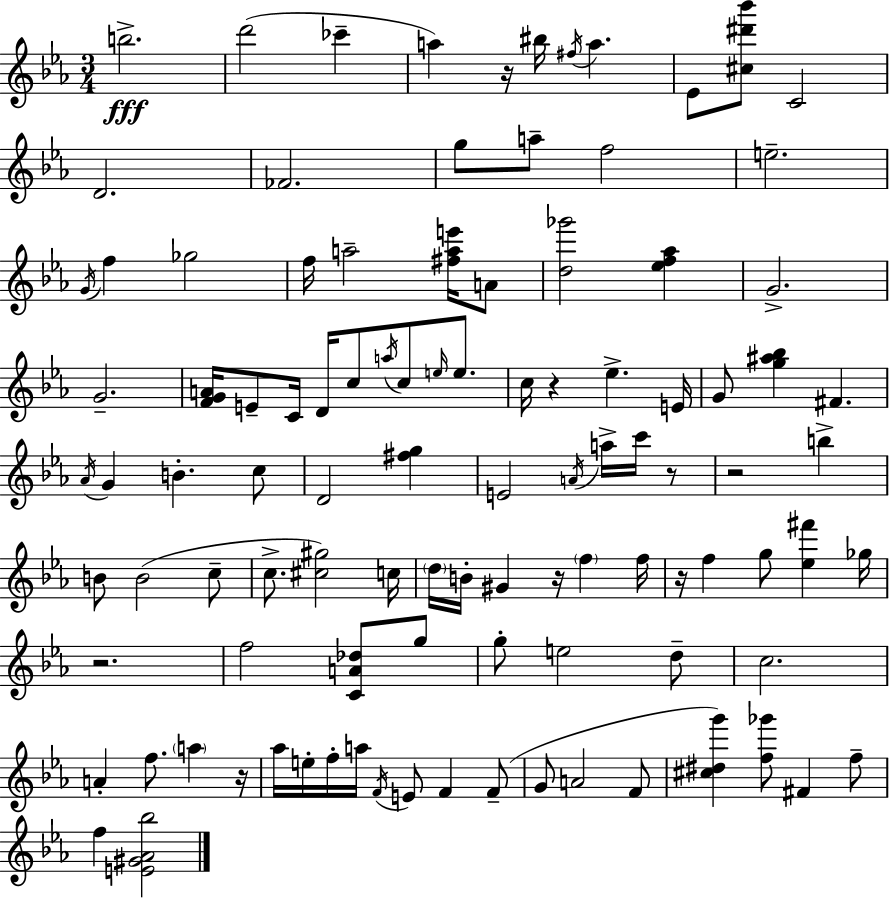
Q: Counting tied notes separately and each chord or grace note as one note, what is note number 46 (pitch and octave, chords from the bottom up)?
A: C5